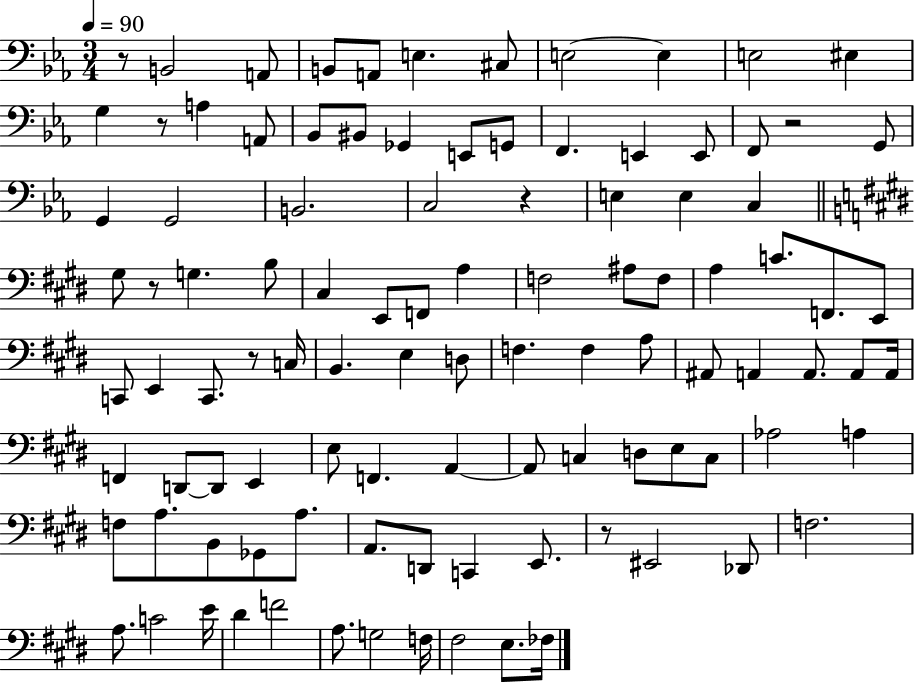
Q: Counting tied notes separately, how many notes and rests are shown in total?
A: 103